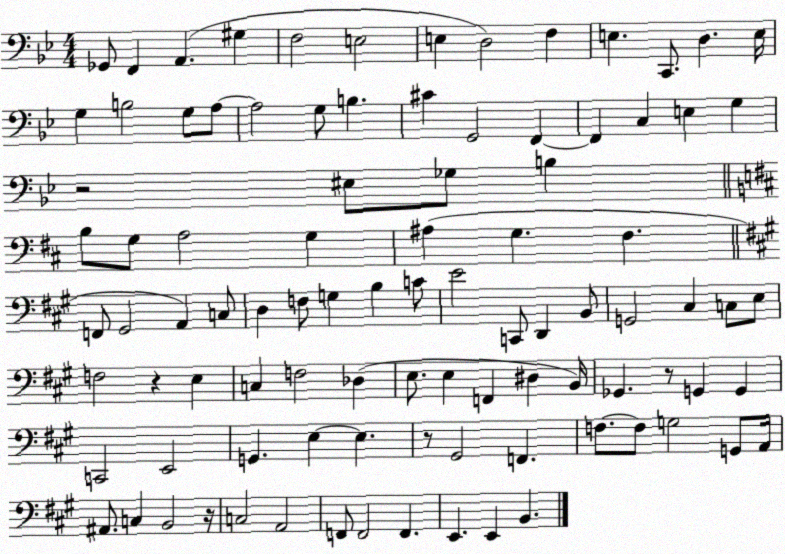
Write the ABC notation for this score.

X:1
T:
M:4/4
L:1/8
K:Bb clef=bass
_G,, F,,2 (A,,3 ^G,2 | F,4 =E,4 | =E,2 D,4) F,2 | =E,3 C,,3/2 D,3 =E,/2 |
G,2 =B,4 G, A,- | A,4 G, =B,3 | ^C2 G,,4 F,,2- | F,,2 C,2 =E,2 G,2 |
z4 ^E, _G, =B,2 ||
K:Bm clef=bass
B, G, A,4 G,2 | (^A,2 G,3 F,3 ||
K:A clef=bass
=F,, G,,4 A,,2) =C, | D,2 =F, =G,2 B,2 =C | E4 =C,, D,,2 B,, | =G,,4 C,2 =C, E, |
=F,4 z2 E,2 | =C,2 =F,4 (_D,2 | E,3/2 E,2 =F,,2 ^D,2 B,,/2) | _G,,3 z =G,,2 =G,,2 |
=C,,4 E,,4 | =G,,3 E,2- E,3 | z G,,4 =F,,3 | =F,3/2- =F, =G,4 =G,, A,,/2 |
^A,,3/2 =C,2 B,,4 z/2 | =C,4 A,,4 | =F,, =F,,4 =F,,3 | E,,3 E,,2 B,,3 |]